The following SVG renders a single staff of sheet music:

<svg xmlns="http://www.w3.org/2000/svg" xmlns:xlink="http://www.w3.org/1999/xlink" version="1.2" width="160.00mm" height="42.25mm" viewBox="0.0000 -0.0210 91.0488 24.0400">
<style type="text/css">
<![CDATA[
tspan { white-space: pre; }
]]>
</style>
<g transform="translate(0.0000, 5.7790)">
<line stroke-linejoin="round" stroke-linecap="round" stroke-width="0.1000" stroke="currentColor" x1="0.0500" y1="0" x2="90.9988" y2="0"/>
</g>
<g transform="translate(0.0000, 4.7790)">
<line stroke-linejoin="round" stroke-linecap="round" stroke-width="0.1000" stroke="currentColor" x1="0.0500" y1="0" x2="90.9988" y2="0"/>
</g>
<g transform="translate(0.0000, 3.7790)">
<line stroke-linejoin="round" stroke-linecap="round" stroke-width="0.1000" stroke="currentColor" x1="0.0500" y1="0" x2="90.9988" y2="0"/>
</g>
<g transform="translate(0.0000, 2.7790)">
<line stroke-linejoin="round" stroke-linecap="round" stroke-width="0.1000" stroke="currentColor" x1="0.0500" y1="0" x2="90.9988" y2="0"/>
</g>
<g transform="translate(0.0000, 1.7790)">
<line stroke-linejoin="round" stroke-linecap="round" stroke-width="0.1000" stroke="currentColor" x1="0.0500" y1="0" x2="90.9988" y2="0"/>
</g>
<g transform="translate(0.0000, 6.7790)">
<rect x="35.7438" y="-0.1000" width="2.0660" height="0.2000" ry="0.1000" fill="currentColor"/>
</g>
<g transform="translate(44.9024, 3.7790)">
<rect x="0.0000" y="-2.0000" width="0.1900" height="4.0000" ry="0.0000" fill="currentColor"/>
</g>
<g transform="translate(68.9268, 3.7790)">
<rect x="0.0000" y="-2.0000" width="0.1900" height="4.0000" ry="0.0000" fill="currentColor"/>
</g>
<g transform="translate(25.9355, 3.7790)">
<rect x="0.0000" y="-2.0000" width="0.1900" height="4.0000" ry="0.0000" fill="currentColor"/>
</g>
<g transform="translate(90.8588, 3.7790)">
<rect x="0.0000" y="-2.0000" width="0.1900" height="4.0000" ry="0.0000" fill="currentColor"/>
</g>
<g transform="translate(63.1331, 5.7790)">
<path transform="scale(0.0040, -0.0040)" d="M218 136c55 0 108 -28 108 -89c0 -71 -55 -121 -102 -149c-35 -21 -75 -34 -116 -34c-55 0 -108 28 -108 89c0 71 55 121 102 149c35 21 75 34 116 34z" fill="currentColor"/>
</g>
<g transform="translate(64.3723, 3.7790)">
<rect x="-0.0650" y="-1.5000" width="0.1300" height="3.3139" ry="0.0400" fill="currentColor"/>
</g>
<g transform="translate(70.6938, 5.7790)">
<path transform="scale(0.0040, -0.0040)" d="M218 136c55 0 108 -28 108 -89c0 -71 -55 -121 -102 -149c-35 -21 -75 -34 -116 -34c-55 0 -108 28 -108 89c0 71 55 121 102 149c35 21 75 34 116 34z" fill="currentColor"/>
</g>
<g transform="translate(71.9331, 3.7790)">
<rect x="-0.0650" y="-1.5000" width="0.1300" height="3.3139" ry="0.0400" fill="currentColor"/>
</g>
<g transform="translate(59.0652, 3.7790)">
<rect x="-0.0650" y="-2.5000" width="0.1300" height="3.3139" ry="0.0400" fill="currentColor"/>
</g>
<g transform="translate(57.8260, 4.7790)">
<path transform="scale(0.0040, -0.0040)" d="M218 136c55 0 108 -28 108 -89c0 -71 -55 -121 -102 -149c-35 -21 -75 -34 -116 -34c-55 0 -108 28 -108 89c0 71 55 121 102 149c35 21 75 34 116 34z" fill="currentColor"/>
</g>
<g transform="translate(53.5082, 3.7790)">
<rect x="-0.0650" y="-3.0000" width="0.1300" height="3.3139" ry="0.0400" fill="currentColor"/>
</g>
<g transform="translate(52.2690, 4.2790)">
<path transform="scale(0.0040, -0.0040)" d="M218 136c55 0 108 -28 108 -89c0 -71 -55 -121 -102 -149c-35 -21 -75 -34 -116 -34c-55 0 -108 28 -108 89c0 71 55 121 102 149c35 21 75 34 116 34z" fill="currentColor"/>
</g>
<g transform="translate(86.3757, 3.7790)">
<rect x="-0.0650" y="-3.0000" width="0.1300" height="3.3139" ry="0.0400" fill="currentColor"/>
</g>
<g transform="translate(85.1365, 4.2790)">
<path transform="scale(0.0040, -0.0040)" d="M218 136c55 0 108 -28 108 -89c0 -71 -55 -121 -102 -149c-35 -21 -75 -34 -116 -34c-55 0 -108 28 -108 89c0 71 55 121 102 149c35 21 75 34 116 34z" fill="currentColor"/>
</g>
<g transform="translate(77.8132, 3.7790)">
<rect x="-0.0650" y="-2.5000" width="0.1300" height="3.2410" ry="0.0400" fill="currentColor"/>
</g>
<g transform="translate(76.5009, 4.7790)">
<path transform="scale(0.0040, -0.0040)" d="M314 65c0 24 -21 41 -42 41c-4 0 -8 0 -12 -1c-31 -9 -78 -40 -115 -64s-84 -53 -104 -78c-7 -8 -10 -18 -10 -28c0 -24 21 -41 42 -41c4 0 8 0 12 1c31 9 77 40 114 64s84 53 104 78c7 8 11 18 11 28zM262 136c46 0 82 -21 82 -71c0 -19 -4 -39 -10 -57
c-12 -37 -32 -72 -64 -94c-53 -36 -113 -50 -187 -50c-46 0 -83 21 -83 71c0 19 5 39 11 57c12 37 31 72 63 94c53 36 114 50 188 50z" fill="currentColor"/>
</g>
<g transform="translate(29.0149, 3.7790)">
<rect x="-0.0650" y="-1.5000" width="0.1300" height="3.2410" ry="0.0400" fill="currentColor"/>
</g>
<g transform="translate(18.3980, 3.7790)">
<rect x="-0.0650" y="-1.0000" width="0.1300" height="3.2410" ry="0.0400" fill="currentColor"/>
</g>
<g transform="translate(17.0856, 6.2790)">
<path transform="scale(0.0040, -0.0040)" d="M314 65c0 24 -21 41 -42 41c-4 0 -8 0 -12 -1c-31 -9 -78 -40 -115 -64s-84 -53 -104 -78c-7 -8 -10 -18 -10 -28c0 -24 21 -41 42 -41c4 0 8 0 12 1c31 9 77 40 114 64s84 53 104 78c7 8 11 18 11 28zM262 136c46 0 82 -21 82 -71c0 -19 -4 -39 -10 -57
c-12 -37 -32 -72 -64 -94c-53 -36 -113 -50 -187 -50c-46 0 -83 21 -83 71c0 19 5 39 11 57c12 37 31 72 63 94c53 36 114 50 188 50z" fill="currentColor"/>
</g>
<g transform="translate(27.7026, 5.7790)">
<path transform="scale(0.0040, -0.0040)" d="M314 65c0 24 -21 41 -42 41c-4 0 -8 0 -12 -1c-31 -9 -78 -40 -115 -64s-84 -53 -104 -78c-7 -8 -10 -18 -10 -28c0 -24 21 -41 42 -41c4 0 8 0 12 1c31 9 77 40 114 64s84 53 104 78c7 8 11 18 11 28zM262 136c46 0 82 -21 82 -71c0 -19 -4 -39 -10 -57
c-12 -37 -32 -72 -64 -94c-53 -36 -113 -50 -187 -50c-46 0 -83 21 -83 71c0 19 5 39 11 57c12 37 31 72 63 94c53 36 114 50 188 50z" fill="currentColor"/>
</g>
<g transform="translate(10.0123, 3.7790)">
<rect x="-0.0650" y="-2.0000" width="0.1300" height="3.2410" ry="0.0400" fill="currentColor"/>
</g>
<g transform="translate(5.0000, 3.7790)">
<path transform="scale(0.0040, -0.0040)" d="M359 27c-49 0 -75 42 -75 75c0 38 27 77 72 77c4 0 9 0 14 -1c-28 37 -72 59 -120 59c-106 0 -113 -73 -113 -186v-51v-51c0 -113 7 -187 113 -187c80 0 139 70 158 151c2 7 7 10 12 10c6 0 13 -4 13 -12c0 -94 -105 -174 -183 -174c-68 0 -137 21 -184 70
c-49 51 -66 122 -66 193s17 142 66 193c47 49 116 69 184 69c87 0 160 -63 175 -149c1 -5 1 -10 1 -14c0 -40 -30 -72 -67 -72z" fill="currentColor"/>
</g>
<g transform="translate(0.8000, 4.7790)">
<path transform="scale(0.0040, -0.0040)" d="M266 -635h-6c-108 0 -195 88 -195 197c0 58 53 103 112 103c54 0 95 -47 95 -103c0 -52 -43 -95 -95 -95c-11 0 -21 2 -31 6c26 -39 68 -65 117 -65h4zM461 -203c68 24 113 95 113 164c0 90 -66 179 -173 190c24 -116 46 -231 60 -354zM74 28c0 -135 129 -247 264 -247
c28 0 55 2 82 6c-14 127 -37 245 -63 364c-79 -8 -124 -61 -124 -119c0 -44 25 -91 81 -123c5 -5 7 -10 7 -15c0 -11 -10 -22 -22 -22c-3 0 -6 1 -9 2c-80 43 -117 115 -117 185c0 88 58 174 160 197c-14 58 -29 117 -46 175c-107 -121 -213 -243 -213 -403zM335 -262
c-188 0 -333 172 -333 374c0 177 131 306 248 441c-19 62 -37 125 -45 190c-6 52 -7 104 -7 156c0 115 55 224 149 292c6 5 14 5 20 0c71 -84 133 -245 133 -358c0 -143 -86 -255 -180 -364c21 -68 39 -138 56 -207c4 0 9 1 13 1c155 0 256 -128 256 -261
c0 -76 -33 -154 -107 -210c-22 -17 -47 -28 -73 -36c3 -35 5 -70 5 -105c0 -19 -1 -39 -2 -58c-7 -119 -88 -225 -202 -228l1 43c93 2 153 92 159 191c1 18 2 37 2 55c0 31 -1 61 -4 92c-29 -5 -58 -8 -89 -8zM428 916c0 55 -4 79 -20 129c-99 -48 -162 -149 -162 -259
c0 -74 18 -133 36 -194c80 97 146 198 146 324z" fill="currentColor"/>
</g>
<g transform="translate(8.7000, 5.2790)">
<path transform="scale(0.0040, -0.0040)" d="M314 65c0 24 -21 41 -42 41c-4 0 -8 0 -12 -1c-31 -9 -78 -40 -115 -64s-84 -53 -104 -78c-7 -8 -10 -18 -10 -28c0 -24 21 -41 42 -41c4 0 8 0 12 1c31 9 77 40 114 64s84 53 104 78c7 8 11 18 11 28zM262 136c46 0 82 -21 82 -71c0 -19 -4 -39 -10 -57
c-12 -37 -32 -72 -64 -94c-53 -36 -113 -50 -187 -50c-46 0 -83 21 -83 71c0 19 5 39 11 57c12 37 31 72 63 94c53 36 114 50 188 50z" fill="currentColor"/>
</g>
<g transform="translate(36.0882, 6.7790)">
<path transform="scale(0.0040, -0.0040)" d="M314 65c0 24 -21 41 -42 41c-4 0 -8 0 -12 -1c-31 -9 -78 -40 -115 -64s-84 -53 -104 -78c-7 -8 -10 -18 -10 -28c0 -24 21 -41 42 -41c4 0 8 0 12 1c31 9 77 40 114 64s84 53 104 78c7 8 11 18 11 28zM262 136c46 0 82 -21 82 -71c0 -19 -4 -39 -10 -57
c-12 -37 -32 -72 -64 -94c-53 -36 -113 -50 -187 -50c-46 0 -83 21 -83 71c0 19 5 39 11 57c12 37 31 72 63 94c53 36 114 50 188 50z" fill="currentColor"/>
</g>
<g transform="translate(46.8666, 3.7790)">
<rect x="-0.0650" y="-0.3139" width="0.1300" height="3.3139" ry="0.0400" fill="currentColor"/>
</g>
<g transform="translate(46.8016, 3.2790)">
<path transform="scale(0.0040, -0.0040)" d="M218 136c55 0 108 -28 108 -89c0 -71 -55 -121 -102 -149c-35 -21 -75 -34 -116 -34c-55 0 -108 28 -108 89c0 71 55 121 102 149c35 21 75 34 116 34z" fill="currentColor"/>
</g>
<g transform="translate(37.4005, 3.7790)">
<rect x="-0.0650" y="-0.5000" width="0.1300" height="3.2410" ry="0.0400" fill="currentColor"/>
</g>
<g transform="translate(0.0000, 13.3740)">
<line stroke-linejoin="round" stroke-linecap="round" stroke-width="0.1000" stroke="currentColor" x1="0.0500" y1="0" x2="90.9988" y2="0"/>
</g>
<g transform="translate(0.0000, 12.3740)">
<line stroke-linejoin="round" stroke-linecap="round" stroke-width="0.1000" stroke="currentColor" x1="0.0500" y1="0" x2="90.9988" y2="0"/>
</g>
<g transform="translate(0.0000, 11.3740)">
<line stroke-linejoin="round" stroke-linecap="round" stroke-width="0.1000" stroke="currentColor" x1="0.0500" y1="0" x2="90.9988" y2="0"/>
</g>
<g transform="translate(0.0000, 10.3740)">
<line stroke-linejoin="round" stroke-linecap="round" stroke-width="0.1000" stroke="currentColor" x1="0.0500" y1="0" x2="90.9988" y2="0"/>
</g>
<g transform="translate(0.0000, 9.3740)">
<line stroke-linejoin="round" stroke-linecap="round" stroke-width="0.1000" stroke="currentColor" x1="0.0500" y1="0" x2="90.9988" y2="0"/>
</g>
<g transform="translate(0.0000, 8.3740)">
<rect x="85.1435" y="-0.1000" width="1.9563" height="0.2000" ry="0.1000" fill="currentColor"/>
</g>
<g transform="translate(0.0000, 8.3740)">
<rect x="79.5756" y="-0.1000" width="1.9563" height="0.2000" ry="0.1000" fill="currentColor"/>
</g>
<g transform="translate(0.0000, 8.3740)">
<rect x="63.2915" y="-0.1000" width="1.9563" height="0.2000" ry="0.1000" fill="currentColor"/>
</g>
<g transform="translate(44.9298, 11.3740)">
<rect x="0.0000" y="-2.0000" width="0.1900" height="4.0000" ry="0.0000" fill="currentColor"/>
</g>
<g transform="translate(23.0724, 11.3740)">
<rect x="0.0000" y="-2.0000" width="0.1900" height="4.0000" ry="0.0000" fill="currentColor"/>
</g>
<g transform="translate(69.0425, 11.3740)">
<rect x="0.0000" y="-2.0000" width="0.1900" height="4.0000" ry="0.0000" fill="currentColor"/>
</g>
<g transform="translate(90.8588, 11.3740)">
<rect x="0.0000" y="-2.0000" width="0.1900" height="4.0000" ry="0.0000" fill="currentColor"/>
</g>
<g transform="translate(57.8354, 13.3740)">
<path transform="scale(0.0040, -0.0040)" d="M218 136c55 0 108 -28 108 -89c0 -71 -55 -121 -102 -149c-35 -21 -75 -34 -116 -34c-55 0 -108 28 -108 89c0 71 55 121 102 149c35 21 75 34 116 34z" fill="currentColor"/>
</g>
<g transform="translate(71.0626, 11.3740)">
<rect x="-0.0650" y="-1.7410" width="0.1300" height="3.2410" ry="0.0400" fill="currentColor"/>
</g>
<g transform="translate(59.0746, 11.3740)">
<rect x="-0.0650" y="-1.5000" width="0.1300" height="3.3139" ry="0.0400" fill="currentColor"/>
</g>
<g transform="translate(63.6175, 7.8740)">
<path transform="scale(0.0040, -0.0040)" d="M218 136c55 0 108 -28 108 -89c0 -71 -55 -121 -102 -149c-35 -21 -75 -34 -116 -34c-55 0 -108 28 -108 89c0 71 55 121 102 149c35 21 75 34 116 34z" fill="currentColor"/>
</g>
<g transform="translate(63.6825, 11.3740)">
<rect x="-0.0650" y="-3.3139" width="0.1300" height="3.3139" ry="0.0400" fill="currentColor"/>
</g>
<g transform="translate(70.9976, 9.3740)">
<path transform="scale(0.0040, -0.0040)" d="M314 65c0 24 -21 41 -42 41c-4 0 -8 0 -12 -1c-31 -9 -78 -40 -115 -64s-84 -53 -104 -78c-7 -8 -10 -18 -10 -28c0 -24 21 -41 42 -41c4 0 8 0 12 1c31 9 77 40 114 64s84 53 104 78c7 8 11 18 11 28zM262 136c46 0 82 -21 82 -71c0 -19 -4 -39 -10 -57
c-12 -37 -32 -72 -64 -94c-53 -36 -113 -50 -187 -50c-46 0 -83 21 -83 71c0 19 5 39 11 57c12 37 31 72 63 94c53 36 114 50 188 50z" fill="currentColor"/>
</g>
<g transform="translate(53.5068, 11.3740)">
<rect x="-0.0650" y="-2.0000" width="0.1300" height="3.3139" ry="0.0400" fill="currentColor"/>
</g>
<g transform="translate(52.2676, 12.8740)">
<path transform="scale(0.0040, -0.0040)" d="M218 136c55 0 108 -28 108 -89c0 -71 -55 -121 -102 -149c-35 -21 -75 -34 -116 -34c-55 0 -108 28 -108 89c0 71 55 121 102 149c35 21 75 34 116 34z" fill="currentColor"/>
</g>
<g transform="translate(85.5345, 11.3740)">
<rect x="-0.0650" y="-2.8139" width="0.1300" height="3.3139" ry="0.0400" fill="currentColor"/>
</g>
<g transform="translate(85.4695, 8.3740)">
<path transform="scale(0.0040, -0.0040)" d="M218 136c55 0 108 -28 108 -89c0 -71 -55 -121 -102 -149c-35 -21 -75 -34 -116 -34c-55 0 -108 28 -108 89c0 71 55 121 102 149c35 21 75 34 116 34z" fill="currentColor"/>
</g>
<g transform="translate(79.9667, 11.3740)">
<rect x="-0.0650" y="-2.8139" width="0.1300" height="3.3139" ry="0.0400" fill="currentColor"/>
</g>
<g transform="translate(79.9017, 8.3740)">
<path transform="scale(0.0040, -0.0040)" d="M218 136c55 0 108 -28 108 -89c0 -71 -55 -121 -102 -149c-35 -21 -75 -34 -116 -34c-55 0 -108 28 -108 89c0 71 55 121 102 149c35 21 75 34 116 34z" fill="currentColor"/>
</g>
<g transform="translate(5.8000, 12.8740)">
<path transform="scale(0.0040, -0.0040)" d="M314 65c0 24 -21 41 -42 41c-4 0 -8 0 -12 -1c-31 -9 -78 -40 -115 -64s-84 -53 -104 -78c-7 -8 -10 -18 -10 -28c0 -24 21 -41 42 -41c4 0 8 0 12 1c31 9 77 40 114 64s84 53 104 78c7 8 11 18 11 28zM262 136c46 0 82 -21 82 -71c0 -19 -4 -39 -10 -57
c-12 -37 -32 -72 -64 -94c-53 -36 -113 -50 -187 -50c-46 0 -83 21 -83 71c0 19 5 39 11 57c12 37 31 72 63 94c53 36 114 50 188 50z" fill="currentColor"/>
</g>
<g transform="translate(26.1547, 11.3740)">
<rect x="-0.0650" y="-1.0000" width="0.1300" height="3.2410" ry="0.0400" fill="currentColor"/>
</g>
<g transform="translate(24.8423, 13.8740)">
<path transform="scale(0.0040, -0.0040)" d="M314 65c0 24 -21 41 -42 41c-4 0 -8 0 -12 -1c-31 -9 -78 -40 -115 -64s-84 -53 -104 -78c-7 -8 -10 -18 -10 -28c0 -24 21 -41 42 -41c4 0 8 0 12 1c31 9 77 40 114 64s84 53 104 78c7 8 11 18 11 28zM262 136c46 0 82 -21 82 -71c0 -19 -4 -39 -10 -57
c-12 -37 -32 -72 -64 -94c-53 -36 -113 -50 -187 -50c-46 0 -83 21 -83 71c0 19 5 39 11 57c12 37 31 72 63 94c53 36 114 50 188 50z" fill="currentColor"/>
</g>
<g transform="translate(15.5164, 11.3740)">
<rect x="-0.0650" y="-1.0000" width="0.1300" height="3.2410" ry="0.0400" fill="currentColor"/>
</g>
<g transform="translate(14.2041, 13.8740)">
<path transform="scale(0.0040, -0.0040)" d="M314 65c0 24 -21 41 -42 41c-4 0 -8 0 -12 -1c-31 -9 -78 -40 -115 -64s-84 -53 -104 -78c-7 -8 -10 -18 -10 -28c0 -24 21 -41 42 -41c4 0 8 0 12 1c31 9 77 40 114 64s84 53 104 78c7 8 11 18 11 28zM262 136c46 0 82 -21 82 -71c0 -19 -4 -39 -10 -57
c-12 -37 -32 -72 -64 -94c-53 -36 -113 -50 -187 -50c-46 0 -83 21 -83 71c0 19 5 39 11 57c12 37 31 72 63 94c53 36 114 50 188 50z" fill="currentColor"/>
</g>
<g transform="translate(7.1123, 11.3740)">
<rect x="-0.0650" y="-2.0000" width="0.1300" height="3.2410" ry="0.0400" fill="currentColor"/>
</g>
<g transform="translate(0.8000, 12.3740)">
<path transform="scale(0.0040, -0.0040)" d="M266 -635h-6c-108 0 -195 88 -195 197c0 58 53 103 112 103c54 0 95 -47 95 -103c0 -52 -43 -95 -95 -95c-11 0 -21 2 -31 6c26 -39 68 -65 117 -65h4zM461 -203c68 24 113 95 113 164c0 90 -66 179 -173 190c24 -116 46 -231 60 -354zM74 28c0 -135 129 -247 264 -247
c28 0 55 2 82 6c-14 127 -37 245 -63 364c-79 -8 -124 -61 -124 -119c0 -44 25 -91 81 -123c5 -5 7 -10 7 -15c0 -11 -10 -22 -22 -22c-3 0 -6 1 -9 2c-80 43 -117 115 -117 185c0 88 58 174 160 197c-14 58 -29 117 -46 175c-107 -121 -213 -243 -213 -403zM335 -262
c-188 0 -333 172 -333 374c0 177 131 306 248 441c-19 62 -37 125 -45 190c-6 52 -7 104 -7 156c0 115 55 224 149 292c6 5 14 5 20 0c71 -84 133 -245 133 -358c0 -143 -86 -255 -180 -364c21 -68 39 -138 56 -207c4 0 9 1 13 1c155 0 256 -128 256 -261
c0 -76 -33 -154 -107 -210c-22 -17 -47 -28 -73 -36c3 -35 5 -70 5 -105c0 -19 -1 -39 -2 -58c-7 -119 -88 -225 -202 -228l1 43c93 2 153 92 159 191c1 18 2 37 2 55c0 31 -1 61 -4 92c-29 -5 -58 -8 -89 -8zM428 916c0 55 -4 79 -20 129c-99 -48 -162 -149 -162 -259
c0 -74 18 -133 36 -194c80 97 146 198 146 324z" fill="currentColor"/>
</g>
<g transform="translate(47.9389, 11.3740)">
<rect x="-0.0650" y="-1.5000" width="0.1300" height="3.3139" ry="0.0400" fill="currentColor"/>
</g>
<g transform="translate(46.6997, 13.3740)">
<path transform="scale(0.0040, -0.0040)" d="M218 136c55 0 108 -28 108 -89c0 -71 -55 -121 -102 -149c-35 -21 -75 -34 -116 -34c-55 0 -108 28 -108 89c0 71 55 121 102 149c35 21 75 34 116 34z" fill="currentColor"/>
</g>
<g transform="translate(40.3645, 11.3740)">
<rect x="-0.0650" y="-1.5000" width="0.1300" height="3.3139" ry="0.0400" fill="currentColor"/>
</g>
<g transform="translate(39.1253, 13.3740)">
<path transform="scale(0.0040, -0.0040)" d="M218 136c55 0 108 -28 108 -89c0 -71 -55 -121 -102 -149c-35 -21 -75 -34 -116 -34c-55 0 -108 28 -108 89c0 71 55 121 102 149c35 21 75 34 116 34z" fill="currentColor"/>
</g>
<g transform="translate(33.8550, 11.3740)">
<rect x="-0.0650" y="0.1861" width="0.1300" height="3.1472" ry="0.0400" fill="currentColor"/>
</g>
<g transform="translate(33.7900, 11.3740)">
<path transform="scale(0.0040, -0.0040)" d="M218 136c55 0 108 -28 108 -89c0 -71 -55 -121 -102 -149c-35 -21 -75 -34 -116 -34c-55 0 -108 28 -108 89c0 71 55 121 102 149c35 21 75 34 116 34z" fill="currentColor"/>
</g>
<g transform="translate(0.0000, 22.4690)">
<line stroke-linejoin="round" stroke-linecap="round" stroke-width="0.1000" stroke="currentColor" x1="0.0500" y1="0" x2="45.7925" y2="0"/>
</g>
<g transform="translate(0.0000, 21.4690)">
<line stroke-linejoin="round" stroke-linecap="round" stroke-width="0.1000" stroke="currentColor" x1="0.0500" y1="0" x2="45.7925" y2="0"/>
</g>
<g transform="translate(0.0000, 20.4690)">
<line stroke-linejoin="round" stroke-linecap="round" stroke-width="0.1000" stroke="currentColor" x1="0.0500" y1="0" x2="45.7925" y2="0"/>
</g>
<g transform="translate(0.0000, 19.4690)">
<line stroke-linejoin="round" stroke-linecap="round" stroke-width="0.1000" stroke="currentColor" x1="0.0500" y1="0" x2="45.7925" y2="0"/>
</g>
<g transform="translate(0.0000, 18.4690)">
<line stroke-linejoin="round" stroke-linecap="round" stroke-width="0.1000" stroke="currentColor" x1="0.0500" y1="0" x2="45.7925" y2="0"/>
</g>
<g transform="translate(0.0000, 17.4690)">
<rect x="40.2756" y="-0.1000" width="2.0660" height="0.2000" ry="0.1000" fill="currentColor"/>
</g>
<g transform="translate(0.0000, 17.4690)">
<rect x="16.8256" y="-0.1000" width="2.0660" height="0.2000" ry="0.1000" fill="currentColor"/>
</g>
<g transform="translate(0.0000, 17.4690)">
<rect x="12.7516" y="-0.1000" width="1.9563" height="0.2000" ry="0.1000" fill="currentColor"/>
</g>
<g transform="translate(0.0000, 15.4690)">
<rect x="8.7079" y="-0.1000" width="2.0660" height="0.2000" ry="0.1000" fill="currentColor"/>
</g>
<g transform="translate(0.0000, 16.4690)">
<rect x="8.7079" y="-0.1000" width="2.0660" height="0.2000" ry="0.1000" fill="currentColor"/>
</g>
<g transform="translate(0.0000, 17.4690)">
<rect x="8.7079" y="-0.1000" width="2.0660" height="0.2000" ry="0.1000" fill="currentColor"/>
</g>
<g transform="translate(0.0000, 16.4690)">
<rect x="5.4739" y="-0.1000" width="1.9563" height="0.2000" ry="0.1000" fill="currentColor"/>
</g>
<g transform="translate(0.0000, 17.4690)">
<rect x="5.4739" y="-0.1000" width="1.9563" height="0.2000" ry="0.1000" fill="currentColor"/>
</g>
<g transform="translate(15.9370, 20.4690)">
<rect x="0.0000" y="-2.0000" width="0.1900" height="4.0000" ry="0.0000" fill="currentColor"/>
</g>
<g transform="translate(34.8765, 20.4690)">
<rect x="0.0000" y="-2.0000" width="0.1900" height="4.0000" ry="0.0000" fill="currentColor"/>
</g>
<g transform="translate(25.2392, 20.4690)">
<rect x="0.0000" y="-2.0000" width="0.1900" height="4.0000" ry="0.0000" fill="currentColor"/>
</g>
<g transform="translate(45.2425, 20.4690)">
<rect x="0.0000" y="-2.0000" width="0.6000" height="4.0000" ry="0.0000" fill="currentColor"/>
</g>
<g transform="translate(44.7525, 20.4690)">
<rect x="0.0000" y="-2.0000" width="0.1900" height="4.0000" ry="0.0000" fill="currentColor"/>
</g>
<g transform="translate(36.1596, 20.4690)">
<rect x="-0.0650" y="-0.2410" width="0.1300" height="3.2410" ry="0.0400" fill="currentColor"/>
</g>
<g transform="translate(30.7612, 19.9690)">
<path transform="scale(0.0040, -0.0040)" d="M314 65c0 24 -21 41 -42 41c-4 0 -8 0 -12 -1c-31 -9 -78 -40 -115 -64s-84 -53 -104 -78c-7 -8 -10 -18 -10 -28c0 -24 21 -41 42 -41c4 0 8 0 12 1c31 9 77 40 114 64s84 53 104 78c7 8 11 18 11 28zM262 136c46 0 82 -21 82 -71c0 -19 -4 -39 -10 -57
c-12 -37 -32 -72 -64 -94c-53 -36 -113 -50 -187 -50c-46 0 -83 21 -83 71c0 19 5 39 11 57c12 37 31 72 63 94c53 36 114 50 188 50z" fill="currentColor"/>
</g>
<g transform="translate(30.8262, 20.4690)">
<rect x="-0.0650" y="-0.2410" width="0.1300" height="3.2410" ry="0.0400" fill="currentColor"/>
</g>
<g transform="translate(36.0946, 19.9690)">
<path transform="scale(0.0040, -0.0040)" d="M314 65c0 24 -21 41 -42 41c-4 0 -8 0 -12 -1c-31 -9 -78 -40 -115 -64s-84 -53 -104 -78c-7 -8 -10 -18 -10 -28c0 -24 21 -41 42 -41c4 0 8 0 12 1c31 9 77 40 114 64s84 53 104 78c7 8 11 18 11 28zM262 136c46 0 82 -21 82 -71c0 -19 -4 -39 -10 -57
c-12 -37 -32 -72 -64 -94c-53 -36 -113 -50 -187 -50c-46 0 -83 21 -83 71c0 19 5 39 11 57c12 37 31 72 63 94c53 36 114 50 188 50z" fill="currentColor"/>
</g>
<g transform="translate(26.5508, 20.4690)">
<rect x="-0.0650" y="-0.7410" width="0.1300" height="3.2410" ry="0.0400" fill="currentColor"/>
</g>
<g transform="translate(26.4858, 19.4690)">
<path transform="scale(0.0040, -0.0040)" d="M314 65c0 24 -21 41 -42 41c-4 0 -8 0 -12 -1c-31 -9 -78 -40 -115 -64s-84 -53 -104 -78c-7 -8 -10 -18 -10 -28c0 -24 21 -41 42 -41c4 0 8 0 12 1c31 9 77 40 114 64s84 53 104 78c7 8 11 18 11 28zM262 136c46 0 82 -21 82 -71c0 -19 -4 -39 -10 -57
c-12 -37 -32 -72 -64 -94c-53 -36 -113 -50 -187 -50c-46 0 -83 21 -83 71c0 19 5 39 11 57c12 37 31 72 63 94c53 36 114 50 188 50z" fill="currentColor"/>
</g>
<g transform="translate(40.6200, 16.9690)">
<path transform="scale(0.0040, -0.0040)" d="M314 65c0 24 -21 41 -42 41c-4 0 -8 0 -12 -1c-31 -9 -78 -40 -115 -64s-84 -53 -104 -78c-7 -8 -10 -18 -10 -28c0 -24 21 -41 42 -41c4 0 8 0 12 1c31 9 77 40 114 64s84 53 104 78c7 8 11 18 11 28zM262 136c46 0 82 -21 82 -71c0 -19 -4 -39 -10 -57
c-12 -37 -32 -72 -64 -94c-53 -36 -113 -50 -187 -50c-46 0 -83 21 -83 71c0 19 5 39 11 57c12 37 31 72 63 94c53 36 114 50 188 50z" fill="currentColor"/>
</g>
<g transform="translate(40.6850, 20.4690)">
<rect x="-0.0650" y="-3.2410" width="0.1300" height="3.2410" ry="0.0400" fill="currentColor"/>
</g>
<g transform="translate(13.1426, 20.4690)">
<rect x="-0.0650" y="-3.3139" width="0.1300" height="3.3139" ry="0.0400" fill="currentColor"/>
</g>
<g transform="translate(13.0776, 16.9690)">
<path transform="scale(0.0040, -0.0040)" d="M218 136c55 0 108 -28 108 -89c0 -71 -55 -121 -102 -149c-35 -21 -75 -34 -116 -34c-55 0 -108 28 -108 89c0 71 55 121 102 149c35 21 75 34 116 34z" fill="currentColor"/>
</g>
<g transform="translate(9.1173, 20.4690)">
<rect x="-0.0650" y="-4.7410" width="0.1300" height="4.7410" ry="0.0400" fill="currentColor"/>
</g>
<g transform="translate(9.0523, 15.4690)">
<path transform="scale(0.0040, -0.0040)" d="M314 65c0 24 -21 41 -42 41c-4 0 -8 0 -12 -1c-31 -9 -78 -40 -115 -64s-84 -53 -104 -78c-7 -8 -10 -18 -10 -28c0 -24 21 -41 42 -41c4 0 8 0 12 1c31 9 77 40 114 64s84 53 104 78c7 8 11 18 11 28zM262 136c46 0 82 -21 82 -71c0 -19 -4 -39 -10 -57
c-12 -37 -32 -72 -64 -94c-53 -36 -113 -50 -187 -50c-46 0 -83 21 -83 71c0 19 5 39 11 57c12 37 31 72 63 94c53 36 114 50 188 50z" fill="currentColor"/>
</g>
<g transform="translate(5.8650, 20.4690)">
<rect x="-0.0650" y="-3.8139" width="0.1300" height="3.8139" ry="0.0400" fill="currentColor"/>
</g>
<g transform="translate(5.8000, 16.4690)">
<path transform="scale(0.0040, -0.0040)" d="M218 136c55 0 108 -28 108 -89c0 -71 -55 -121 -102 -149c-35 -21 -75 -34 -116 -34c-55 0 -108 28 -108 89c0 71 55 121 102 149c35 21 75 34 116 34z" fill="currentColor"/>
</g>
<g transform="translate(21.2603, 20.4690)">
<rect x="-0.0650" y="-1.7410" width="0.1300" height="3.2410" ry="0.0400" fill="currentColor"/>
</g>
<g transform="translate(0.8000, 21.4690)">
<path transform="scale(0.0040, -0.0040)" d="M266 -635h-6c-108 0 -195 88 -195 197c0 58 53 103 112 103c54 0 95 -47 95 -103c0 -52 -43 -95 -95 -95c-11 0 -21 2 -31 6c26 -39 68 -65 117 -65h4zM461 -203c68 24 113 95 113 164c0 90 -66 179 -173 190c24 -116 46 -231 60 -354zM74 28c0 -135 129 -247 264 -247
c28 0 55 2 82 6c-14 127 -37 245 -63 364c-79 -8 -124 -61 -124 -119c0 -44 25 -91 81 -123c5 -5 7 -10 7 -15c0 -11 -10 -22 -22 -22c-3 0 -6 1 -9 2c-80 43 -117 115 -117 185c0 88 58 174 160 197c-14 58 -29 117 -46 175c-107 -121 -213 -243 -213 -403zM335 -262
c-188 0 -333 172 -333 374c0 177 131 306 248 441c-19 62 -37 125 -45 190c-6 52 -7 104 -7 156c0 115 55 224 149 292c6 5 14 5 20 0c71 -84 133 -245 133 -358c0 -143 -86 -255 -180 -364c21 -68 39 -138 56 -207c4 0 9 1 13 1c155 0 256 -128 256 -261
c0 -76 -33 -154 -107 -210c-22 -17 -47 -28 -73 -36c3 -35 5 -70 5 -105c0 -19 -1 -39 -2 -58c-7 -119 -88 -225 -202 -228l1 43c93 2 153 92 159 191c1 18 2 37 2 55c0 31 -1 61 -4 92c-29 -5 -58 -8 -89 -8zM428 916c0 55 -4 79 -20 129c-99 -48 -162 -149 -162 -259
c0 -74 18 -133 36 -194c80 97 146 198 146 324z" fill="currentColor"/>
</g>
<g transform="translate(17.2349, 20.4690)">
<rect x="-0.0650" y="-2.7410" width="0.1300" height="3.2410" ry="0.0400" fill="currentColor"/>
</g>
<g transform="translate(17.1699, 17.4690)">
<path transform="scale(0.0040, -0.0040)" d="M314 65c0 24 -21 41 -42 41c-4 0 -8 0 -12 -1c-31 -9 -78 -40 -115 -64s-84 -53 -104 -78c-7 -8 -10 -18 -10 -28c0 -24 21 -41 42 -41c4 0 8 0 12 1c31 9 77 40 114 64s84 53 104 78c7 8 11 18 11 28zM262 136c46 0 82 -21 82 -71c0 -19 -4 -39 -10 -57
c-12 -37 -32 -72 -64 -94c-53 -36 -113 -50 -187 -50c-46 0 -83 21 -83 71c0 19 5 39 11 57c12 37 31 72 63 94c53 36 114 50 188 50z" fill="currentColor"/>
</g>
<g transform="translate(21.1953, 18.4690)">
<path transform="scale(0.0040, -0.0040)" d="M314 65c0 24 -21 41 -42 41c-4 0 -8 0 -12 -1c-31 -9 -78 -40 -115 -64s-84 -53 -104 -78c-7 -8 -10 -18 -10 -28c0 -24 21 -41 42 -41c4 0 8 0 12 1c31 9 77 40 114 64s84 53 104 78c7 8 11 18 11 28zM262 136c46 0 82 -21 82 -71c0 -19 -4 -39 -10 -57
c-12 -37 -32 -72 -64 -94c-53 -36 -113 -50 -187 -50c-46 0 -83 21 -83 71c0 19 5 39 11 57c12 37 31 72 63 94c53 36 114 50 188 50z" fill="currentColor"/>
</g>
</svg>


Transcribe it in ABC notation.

X:1
T:
M:C
L:1/8
K:C
F4 D4 | E4 C4 | c2 A2 G2 E2 | E2 G4 A2 |
F4 D4 | D4 B2 E2 | E2 F2 E2 b2 | f4 a2 a2 |
c'2 e'4 b2 | a4 f4 | d4 c4 | c4 b4 |]